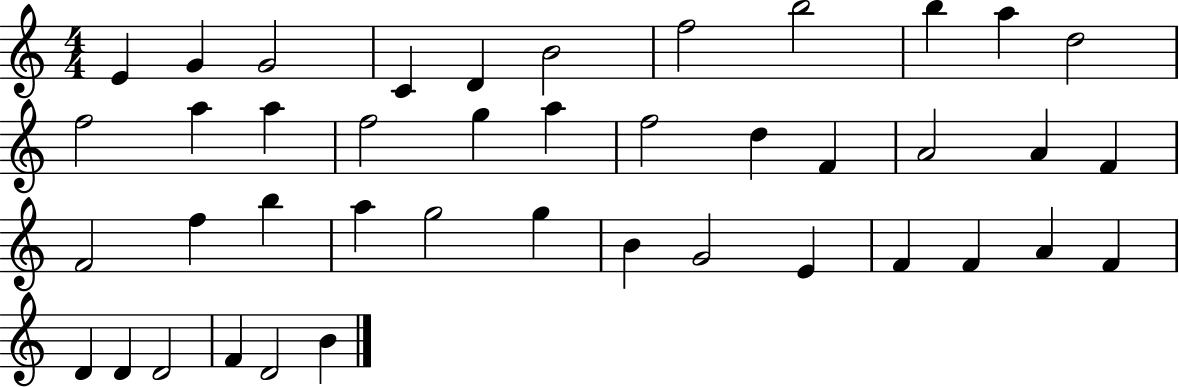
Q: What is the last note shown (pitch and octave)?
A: B4